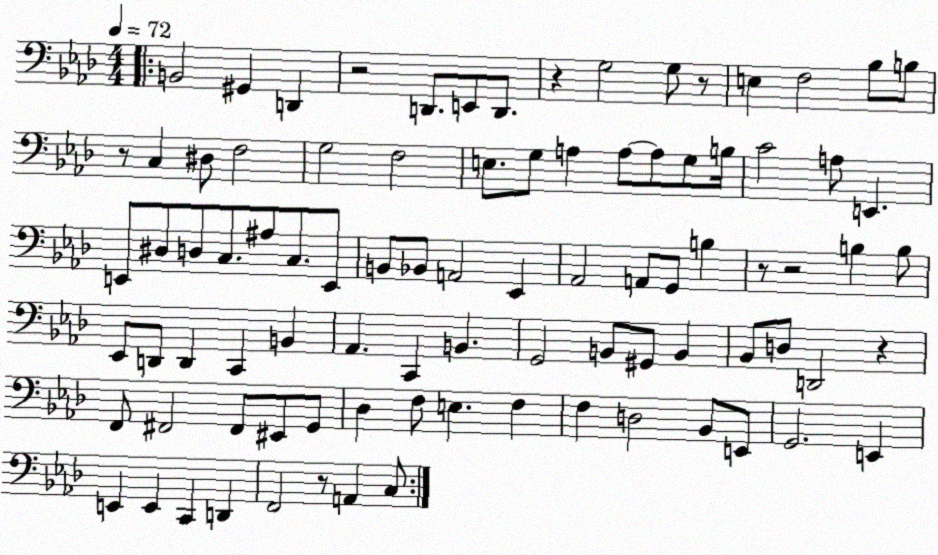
X:1
T:
M:4/4
L:1/8
Q:1/4=72
K:Ab clef=bass
|: =B,,4 ^G,,2 =D,,2 | z4 =D,,3/2 =E,, =D,,3/2 | z2 G,4 G, z | =E,2 F,4 B, =B, |
z C,2 ^D, F,4 | G,4 F,4 | =E,3/2 G, =A,2 =A,- =A, G, =B,/2 | C4 =A, =E,,3 |
=E,, ^D, =D, C,3/2 ^A, C,3/2 =E,, | =B,, _B,, =A,,4 E,,2 | A,,4 =A,, G,, =B,2 | z z4 =B,2 =B, |
E,, =D,, =D,,2 C,,2 =B,,2 | A,,3 C,,2 =B,,3 | G,,4 =B,, ^G,, =B,,2 | B,, =D, =D,,4 z2 |
F,, ^F,,4 ^F,, ^E,, G,, | D,2 F, =E,3 F,2 | F,2 =D,4 B,, =E,, | G,,6 =E,,2 |
=E,,2 =E,,2 C,,2 =D,,2 | F,,4 z =A,,2 C, :|